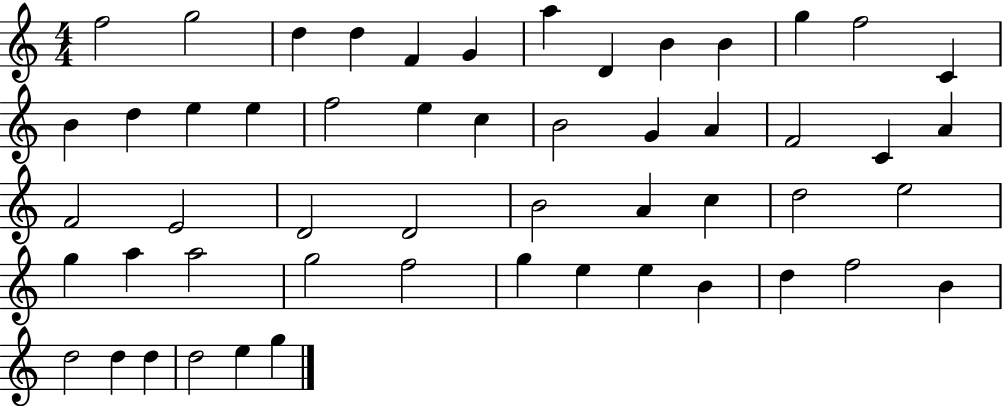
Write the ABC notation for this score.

X:1
T:
M:4/4
L:1/8
K:C
f4 g4 | d2 d2 F2 G2 | a2 D2 B2 B2 | g2 f4 C2 |
B2 d2 e2 e2 | f4 e2 c2 | B4 G2 A2 | F4 C2 A2 |
F4 E4 | D4 D4 | B4 A2 c2 | d4 e4 |
g2 a2 a4 | g4 f4 | g2 e2 e2 B2 | d2 f4 B2 |
d4 d2 d2 | d4 e2 g2 |]